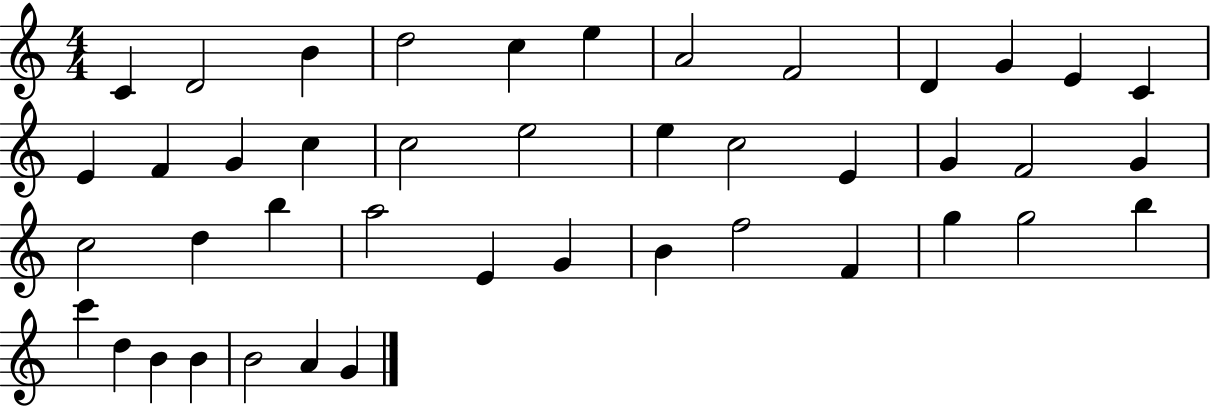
{
  \clef treble
  \numericTimeSignature
  \time 4/4
  \key c \major
  c'4 d'2 b'4 | d''2 c''4 e''4 | a'2 f'2 | d'4 g'4 e'4 c'4 | \break e'4 f'4 g'4 c''4 | c''2 e''2 | e''4 c''2 e'4 | g'4 f'2 g'4 | \break c''2 d''4 b''4 | a''2 e'4 g'4 | b'4 f''2 f'4 | g''4 g''2 b''4 | \break c'''4 d''4 b'4 b'4 | b'2 a'4 g'4 | \bar "|."
}